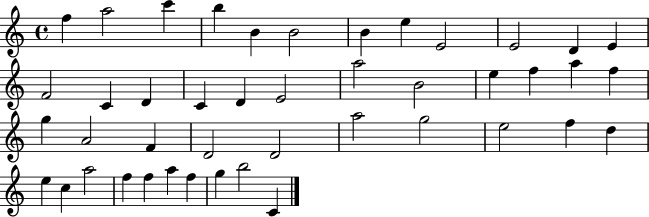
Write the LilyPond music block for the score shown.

{
  \clef treble
  \time 4/4
  \defaultTimeSignature
  \key c \major
  f''4 a''2 c'''4 | b''4 b'4 b'2 | b'4 e''4 e'2 | e'2 d'4 e'4 | \break f'2 c'4 d'4 | c'4 d'4 e'2 | a''2 b'2 | e''4 f''4 a''4 f''4 | \break g''4 a'2 f'4 | d'2 d'2 | a''2 g''2 | e''2 f''4 d''4 | \break e''4 c''4 a''2 | f''4 f''4 a''4 f''4 | g''4 b''2 c'4 | \bar "|."
}